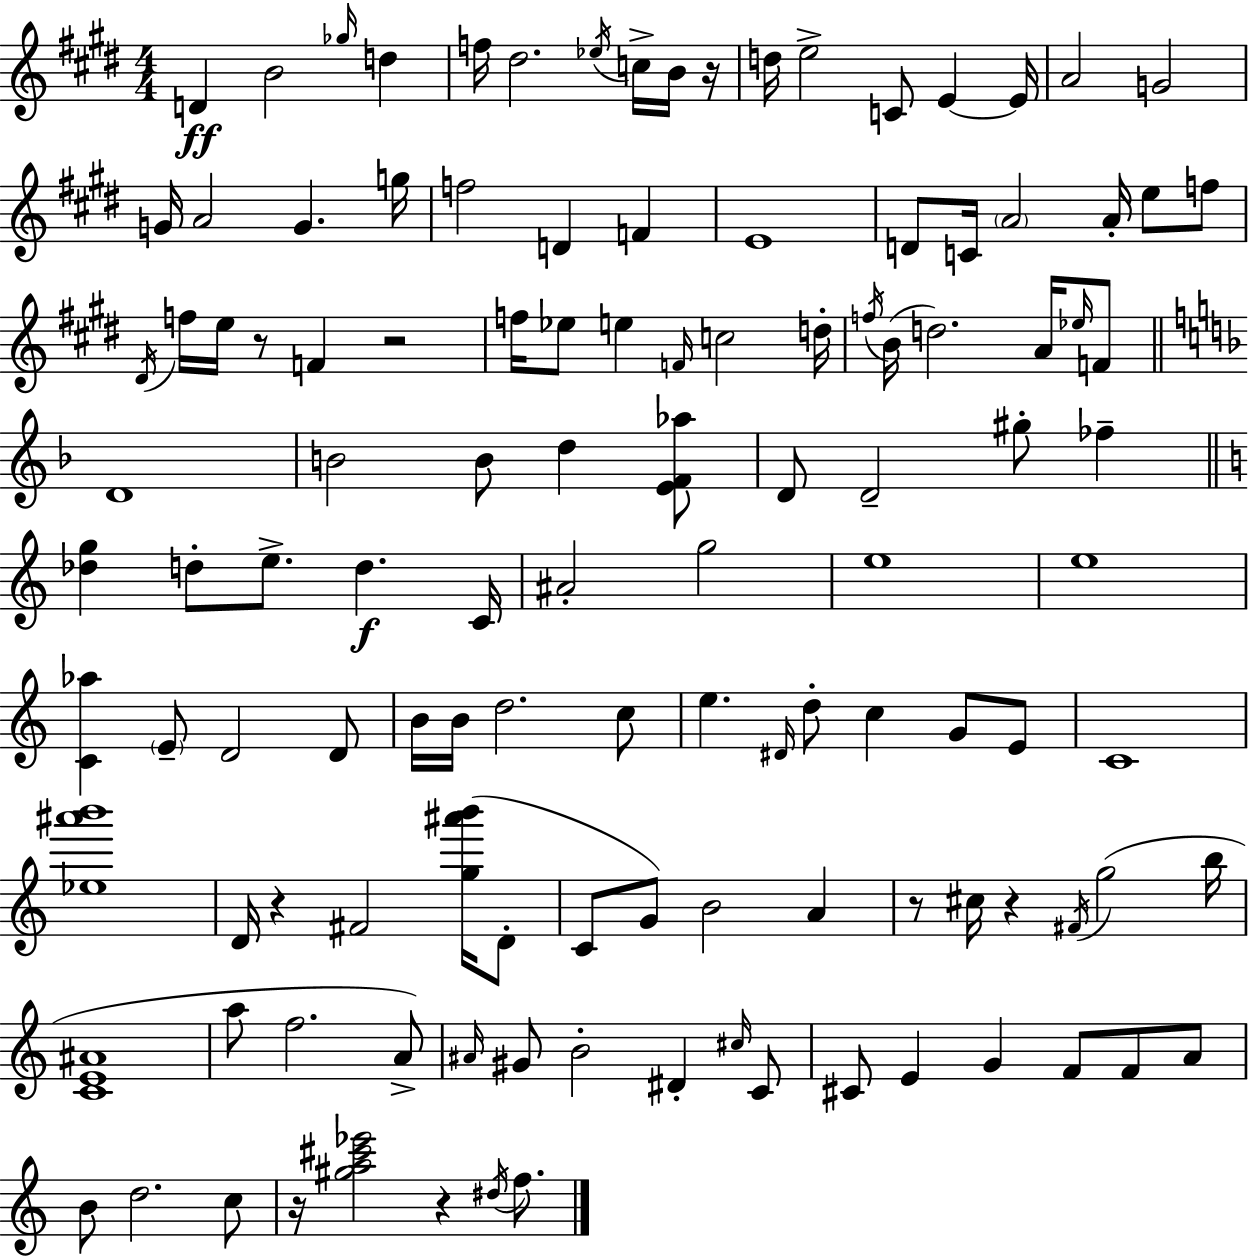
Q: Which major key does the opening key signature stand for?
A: E major